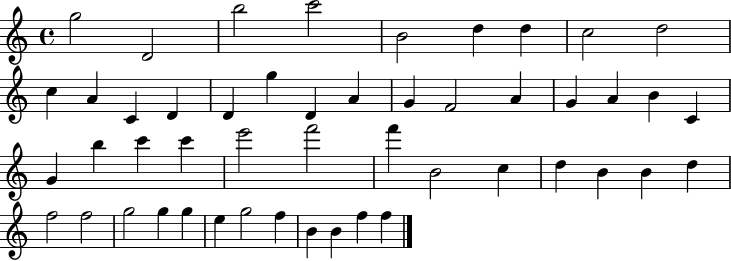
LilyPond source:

{
  \clef treble
  \time 4/4
  \defaultTimeSignature
  \key c \major
  g''2 d'2 | b''2 c'''2 | b'2 d''4 d''4 | c''2 d''2 | \break c''4 a'4 c'4 d'4 | d'4 g''4 d'4 a'4 | g'4 f'2 a'4 | g'4 a'4 b'4 c'4 | \break g'4 b''4 c'''4 c'''4 | e'''2 f'''2 | f'''4 b'2 c''4 | d''4 b'4 b'4 d''4 | \break f''2 f''2 | g''2 g''4 g''4 | e''4 g''2 f''4 | b'4 b'4 f''4 f''4 | \break \bar "|."
}